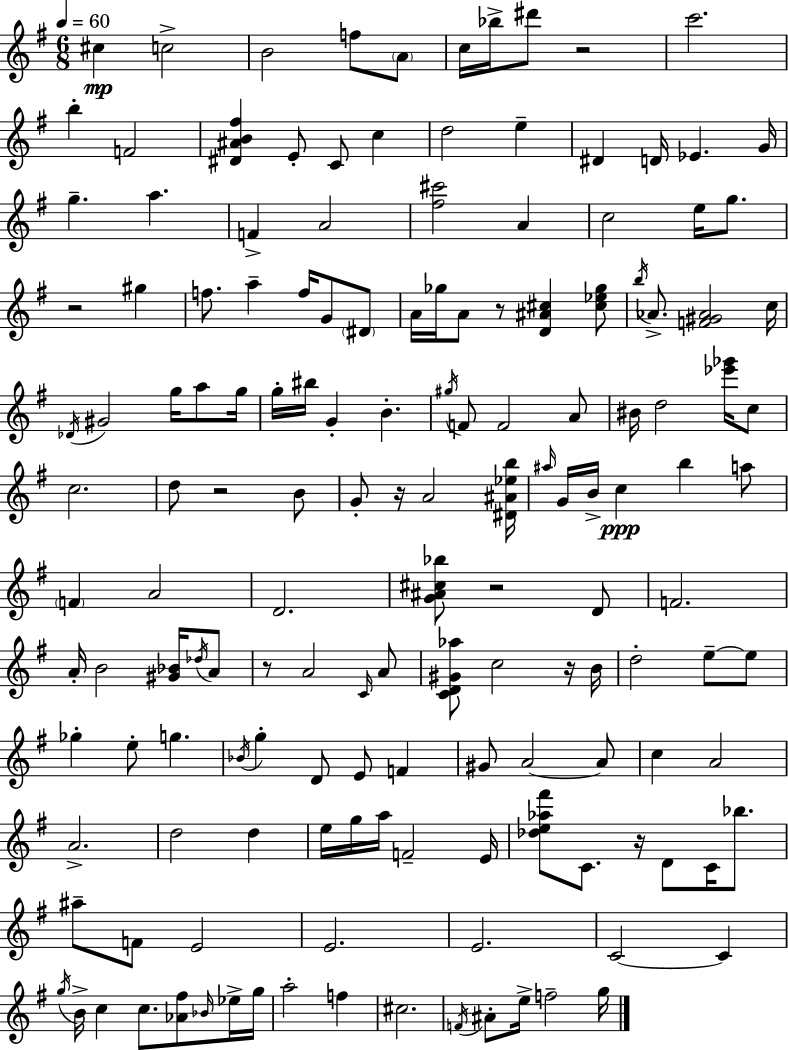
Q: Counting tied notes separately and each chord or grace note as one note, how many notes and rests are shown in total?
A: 152